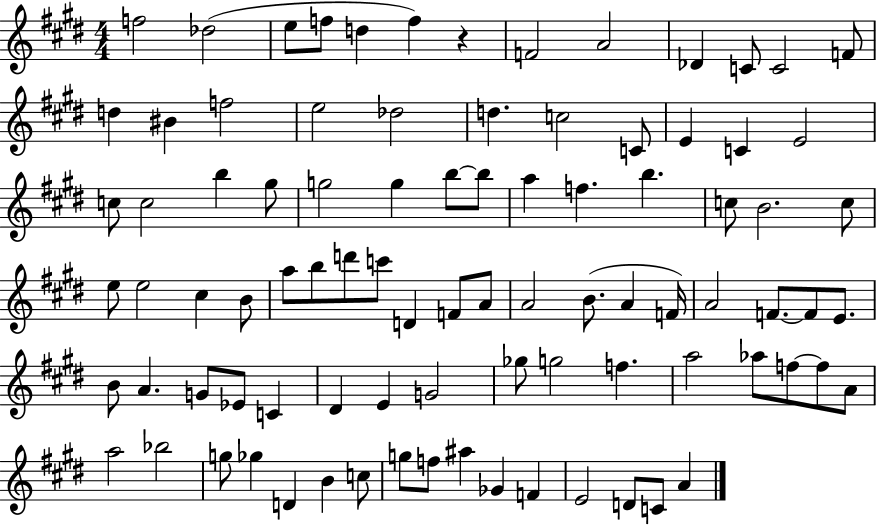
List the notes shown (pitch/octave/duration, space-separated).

F5/h Db5/h E5/e F5/e D5/q F5/q R/q F4/h A4/h Db4/q C4/e C4/h F4/e D5/q B#4/q F5/h E5/h Db5/h D5/q. C5/h C4/e E4/q C4/q E4/h C5/e C5/h B5/q G#5/e G5/h G5/q B5/e B5/e A5/q F5/q. B5/q. C5/e B4/h. C5/e E5/e E5/h C#5/q B4/e A5/e B5/e D6/e C6/e D4/q F4/e A4/e A4/h B4/e. A4/q F4/s A4/h F4/e. F4/e E4/e. B4/e A4/q. G4/e Eb4/e C4/q D#4/q E4/q G4/h Gb5/e G5/h F5/q. A5/h Ab5/e F5/e F5/e A4/e A5/h Bb5/h G5/e Gb5/q D4/q B4/q C5/e G5/e F5/e A#5/q Gb4/q F4/q E4/h D4/e C4/e A4/q